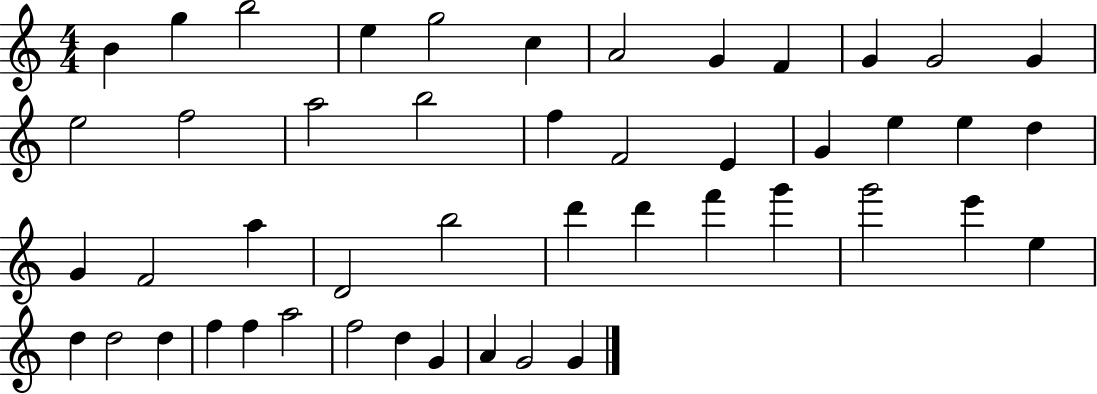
B4/q G5/q B5/h E5/q G5/h C5/q A4/h G4/q F4/q G4/q G4/h G4/q E5/h F5/h A5/h B5/h F5/q F4/h E4/q G4/q E5/q E5/q D5/q G4/q F4/h A5/q D4/h B5/h D6/q D6/q F6/q G6/q G6/h E6/q E5/q D5/q D5/h D5/q F5/q F5/q A5/h F5/h D5/q G4/q A4/q G4/h G4/q